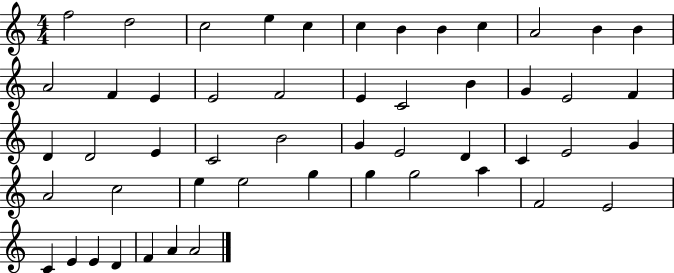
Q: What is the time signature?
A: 4/4